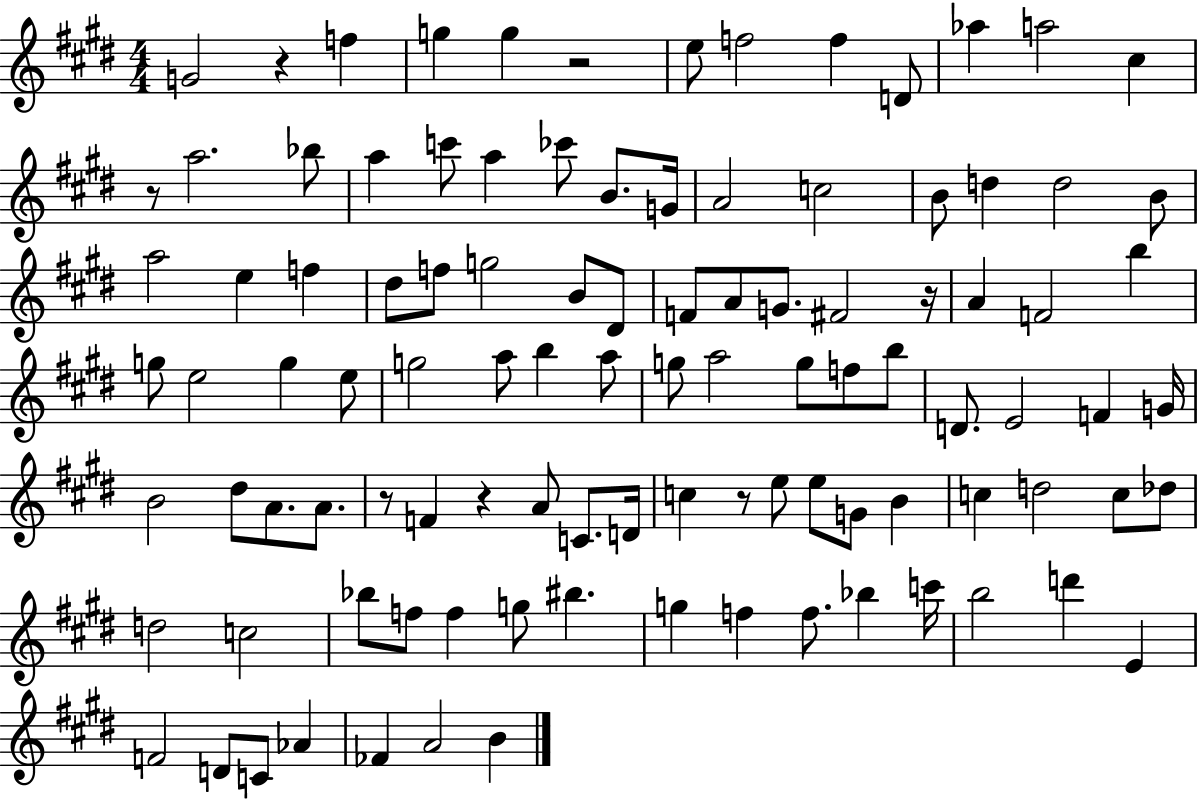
G4/h R/q F5/q G5/q G5/q R/h E5/e F5/h F5/q D4/e Ab5/q A5/h C#5/q R/e A5/h. Bb5/e A5/q C6/e A5/q Cb6/e B4/e. G4/s A4/h C5/h B4/e D5/q D5/h B4/e A5/h E5/q F5/q D#5/e F5/e G5/h B4/e D#4/e F4/e A4/e G4/e. F#4/h R/s A4/q F4/h B5/q G5/e E5/h G5/q E5/e G5/h A5/e B5/q A5/e G5/e A5/h G5/e F5/e B5/e D4/e. E4/h F4/q G4/s B4/h D#5/e A4/e. A4/e. R/e F4/q R/q A4/e C4/e. D4/s C5/q R/e E5/e E5/e G4/e B4/q C5/q D5/h C5/e Db5/e D5/h C5/h Bb5/e F5/e F5/q G5/e B#5/q. G5/q F5/q F5/e. Bb5/q C6/s B5/h D6/q E4/q F4/h D4/e C4/e Ab4/q Fb4/q A4/h B4/q